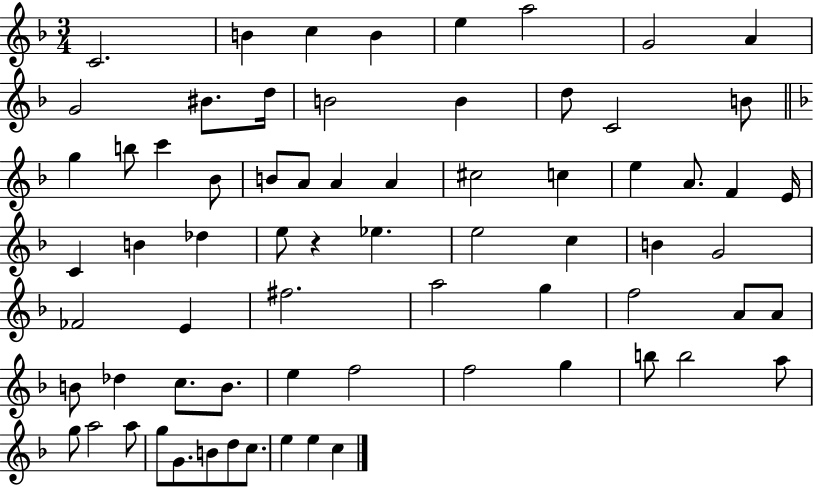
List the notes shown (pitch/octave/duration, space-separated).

C4/h. B4/q C5/q B4/q E5/q A5/h G4/h A4/q G4/h B#4/e. D5/s B4/h B4/q D5/e C4/h B4/e G5/q B5/e C6/q Bb4/e B4/e A4/e A4/q A4/q C#5/h C5/q E5/q A4/e. F4/q E4/s C4/q B4/q Db5/q E5/e R/q Eb5/q. E5/h C5/q B4/q G4/h Fb4/h E4/q F#5/h. A5/h G5/q F5/h A4/e A4/e B4/e Db5/q C5/e. B4/e. E5/q F5/h F5/h G5/q B5/e B5/h A5/e G5/e A5/h A5/e G5/e G4/e. B4/e D5/e C5/e. E5/q E5/q C5/q